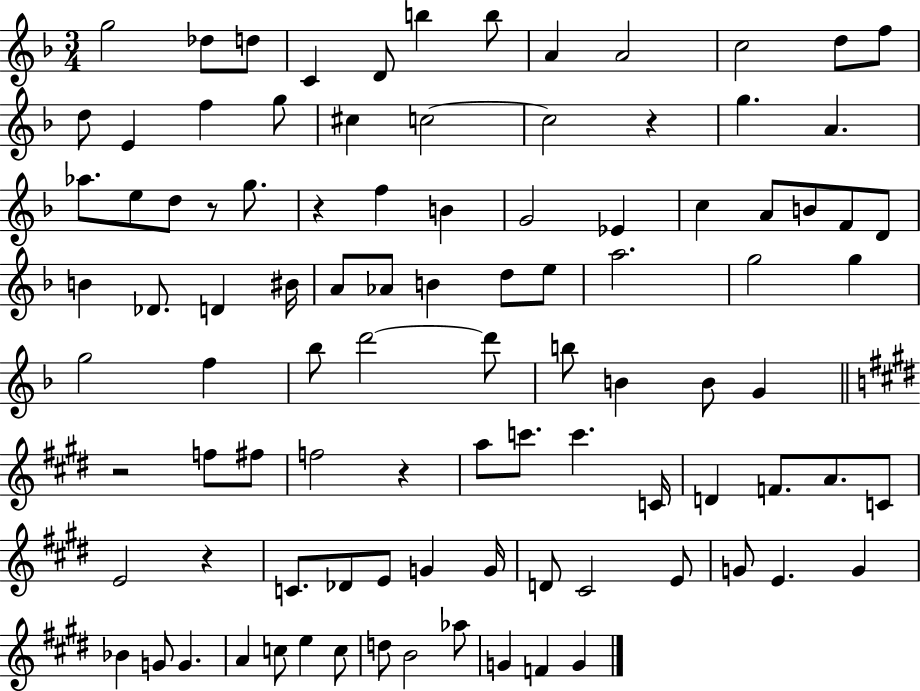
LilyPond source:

{
  \clef treble
  \numericTimeSignature
  \time 3/4
  \key f \major
  g''2 des''8 d''8 | c'4 d'8 b''4 b''8 | a'4 a'2 | c''2 d''8 f''8 | \break d''8 e'4 f''4 g''8 | cis''4 c''2~ | c''2 r4 | g''4. a'4. | \break aes''8. e''8 d''8 r8 g''8. | r4 f''4 b'4 | g'2 ees'4 | c''4 a'8 b'8 f'8 d'8 | \break b'4 des'8. d'4 bis'16 | a'8 aes'8 b'4 d''8 e''8 | a''2. | g''2 g''4 | \break g''2 f''4 | bes''8 d'''2~ d'''8 | b''8 b'4 b'8 g'4 | \bar "||" \break \key e \major r2 f''8 fis''8 | f''2 r4 | a''8 c'''8. c'''4. c'16 | d'4 f'8. a'8. c'8 | \break e'2 r4 | c'8. des'8 e'8 g'4 g'16 | d'8 cis'2 e'8 | g'8 e'4. g'4 | \break bes'4 g'8 g'4. | a'4 c''8 e''4 c''8 | d''8 b'2 aes''8 | g'4 f'4 g'4 | \break \bar "|."
}